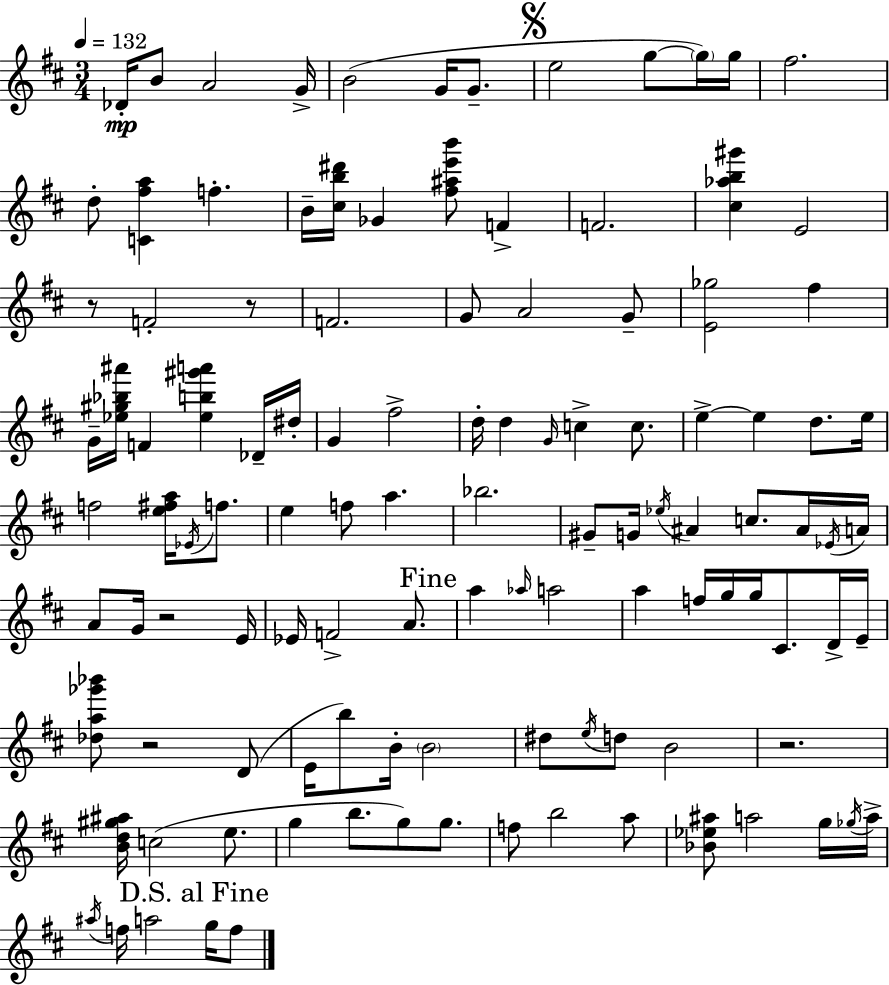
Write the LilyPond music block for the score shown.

{
  \clef treble
  \numericTimeSignature
  \time 3/4
  \key d \major
  \tempo 4 = 132
  des'16-.\mp b'8 a'2 g'16-> | b'2( g'16 g'8.-- | \mark \markup { \musicglyph "scripts.segno" } e''2 g''8~ \parenthesize g''16) g''16 | fis''2. | \break d''8-. <c' fis'' a''>4 f''4.-. | b'16-- <cis'' b'' dis'''>16 ges'4 <fis'' ais'' e''' b'''>8 f'4-> | f'2. | <cis'' aes'' b'' gis'''>4 e'2 | \break r8 f'2-. r8 | f'2. | g'8 a'2 g'8-- | <e' ges''>2 fis''4 | \break g'16-- <ees'' gis'' bes'' ais'''>16 f'4 <ees'' b'' gis''' a'''>4 des'16-- dis''16-. | g'4 fis''2-> | d''16-. d''4 \grace { g'16 } c''4-> c''8. | e''4->~ e''4 d''8. e''16 | \break f''2 <e'' fis'' a''>16 \acciaccatura { ees'16 } f''8. | e''4 f''8 a''4. | bes''2. | gis'8-- g'16 \acciaccatura { ees''16 } ais'4 c''8. ais'16 \acciaccatura { ees'16 } a'16 | \break a'8 g'16 r2 e'16 | ees'16 f'2-> a'8. | \once \override Score.RehearsalMark.break-visibility = #begin-of-line-invisible \once \override Score.RehearsalMark.self-alignment-X = #RIGHT \mark "Fine" a''4 \grace { aes''16 } a''2 | a''4 f''16 g''16 g''16 cis'8. d'16-> e'16-- | \break <des'' a'' ges''' bes'''>8 r2 d'8( | e'16 b''8) b'16-. \parenthesize b'2 | dis''8 \acciaccatura { e''16 } d''8 b'2 | r2. | \break <b' d'' gis'' ais''>16 c''2( e''8. | g''4 b''8. g''8) g''8. | f''8 b''2 a''8 | <bes' ees'' ais''>8 a''2 g''16 \acciaccatura { ges''16 } a''16-> | \break \acciaccatura { ais''16 } f''16 a''2 g''16 f''8 | \once \override Score.RehearsalMark.break-visibility = #begin-of-line-invisible \once \override Score.RehearsalMark.self-alignment-X = #RIGHT \mark "D.S. al Fine" \bar "|."
}